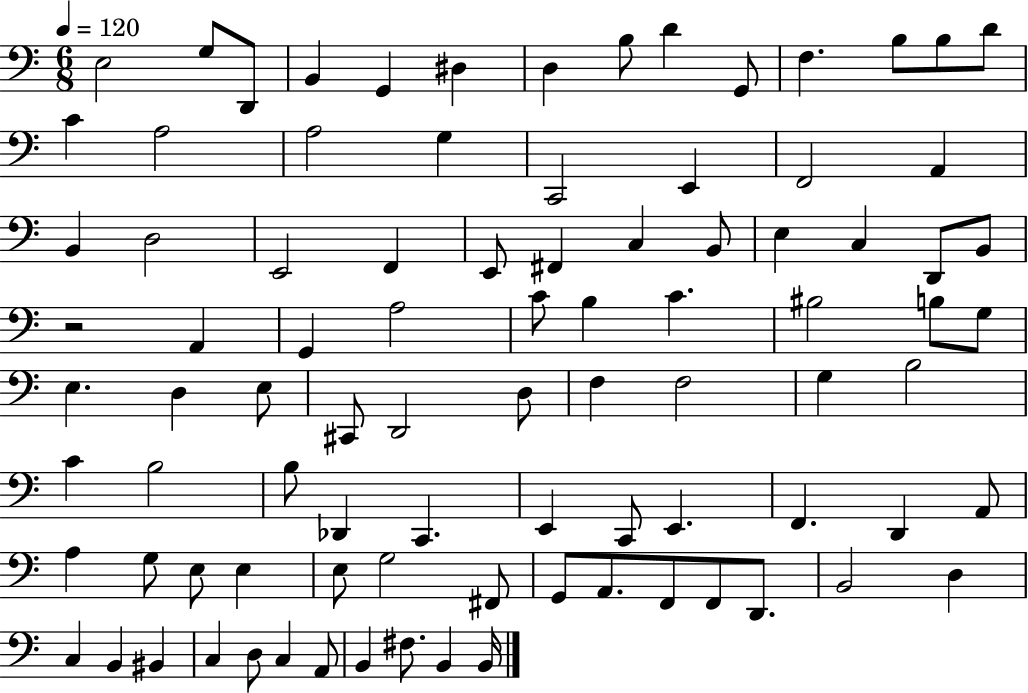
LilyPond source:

{
  \clef bass
  \numericTimeSignature
  \time 6/8
  \key c \major
  \tempo 4 = 120
  e2 g8 d,8 | b,4 g,4 dis4 | d4 b8 d'4 g,8 | f4. b8 b8 d'8 | \break c'4 a2 | a2 g4 | c,2 e,4 | f,2 a,4 | \break b,4 d2 | e,2 f,4 | e,8 fis,4 c4 b,8 | e4 c4 d,8 b,8 | \break r2 a,4 | g,4 a2 | c'8 b4 c'4. | bis2 b8 g8 | \break e4. d4 e8 | cis,8 d,2 d8 | f4 f2 | g4 b2 | \break c'4 b2 | b8 des,4 c,4. | e,4 c,8 e,4. | f,4. d,4 a,8 | \break a4 g8 e8 e4 | e8 g2 fis,8 | g,8 a,8. f,8 f,8 d,8. | b,2 d4 | \break c4 b,4 bis,4 | c4 d8 c4 a,8 | b,4 fis8. b,4 b,16 | \bar "|."
}